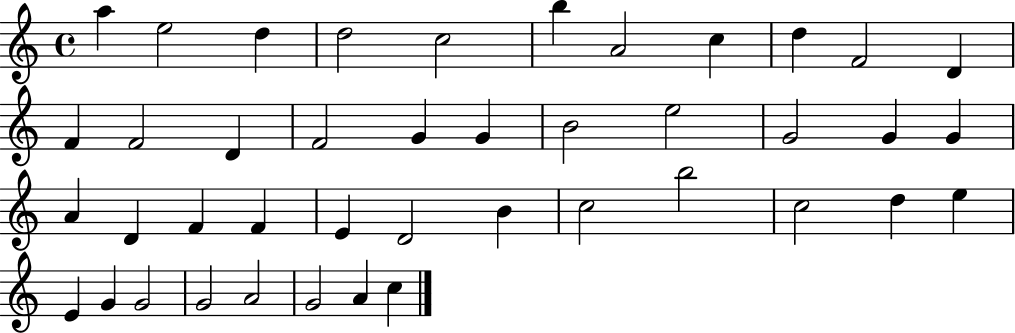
X:1
T:
M:C
L:1/8
K:C
a2 e4 d2 | d4 c4 | b2 A4 c2 | d2 F4 D2 |
F2 F4 D2 | F4 G2 G2 | B4 e4 | G4 G2 G2 |
A2 D2 F2 F2 | E2 D4 B2 | c4 b4 | c4 d2 e2 |
E2 G2 G4 | G4 A4 | G4 A2 c2 |]